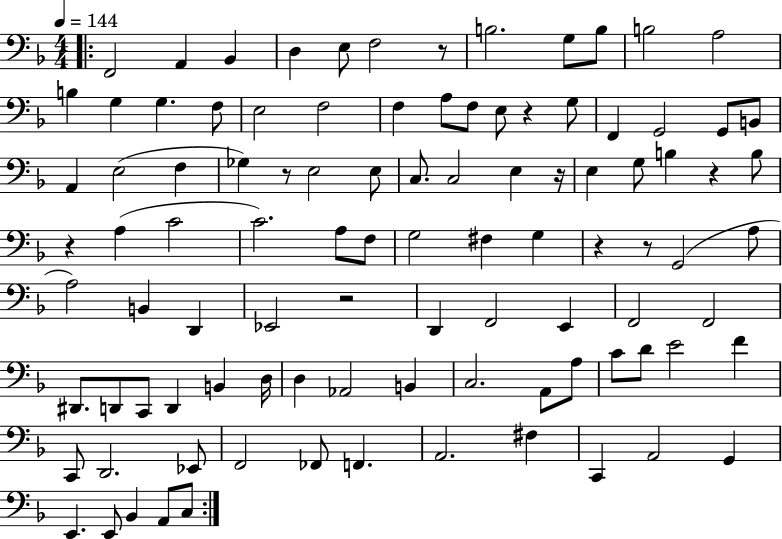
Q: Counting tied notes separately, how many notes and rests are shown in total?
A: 99